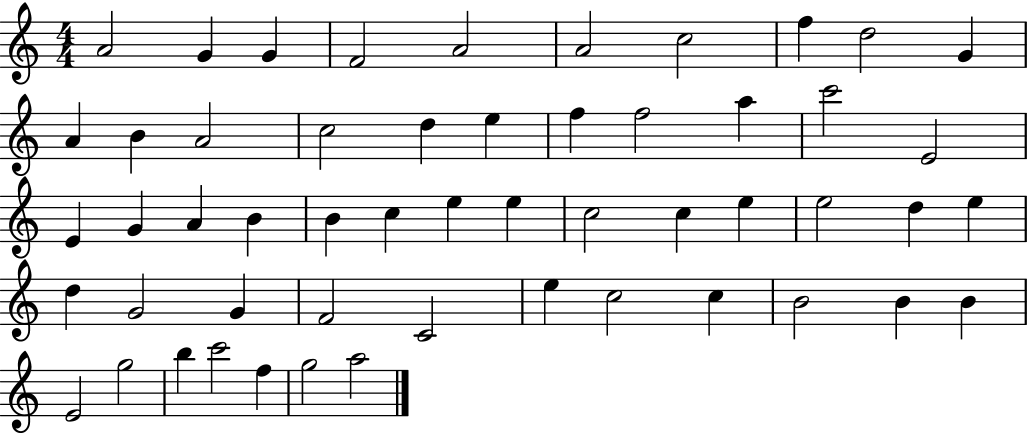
{
  \clef treble
  \numericTimeSignature
  \time 4/4
  \key c \major
  a'2 g'4 g'4 | f'2 a'2 | a'2 c''2 | f''4 d''2 g'4 | \break a'4 b'4 a'2 | c''2 d''4 e''4 | f''4 f''2 a''4 | c'''2 e'2 | \break e'4 g'4 a'4 b'4 | b'4 c''4 e''4 e''4 | c''2 c''4 e''4 | e''2 d''4 e''4 | \break d''4 g'2 g'4 | f'2 c'2 | e''4 c''2 c''4 | b'2 b'4 b'4 | \break e'2 g''2 | b''4 c'''2 f''4 | g''2 a''2 | \bar "|."
}